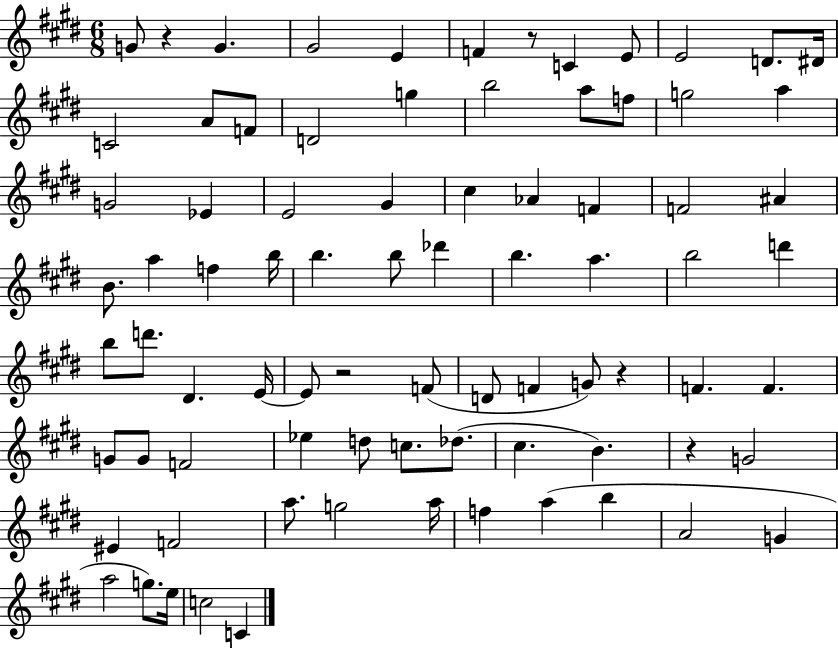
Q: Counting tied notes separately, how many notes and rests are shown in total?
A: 81